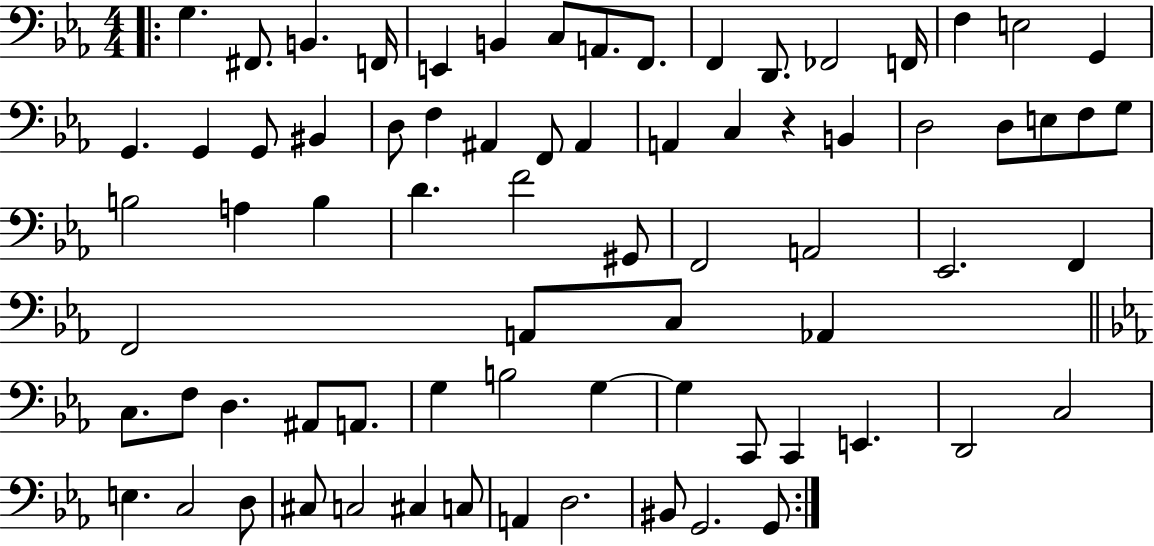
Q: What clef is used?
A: bass